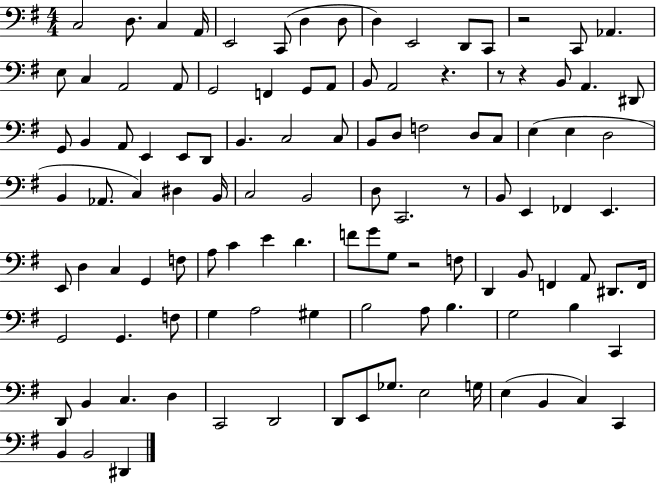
X:1
T:
M:4/4
L:1/8
K:G clef=bass
C,4 D,3/2 C,2 A,,/2 | E,,4 (C,, D,2 D, | D,2) E,,4 D,, C,, | z4 C,, _A,,3 |
E, C,2 A,,4 A,, | G,,4 =F,,2 G,, A,, | B,, A,,4 z3 | z z2 B,, A,,3 ^D,, |
G,, B,,2 A,, E,,2 E,, D,, | B,,3 C,4 C, | B,, D, =F,4 D, C, | (E,2 E,2 D,4 |
B,,2 _A,,3/2 C,2) ^D,2 B,,/2 | C,4 B,,4 | D, C,,6 z | B,, E,,2 _F,,2 E,,3 |
E,, D,2 C,2 G,,2 =F, | A, C2 E2 D3 | =F G G, z4 =F, | D,,2 B,, =F,,2 A,, ^D,,3/2 =F,,/2 |
G,,4 G,,3 =F, | G,2 A,4 ^G,2 | B,4 A, B,3 | G,4 B,2 C,,2 |
D,, B,,2 C,3 D,2 | C,,4 D,,4 | D,, E,, _G,3/2 E,4 =G,/2 | (E,2 B,,2 C,2) C,,2 |
B,,2 B,,4 ^D,,2 |]